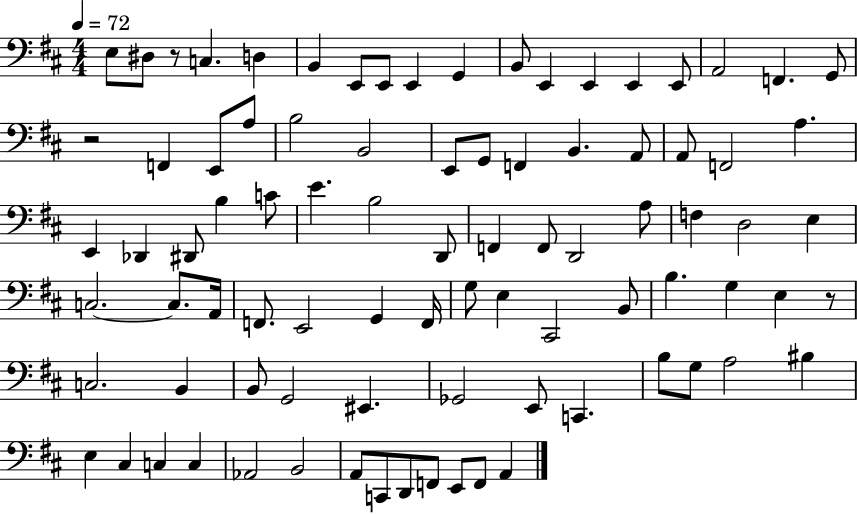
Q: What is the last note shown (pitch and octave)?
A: A2